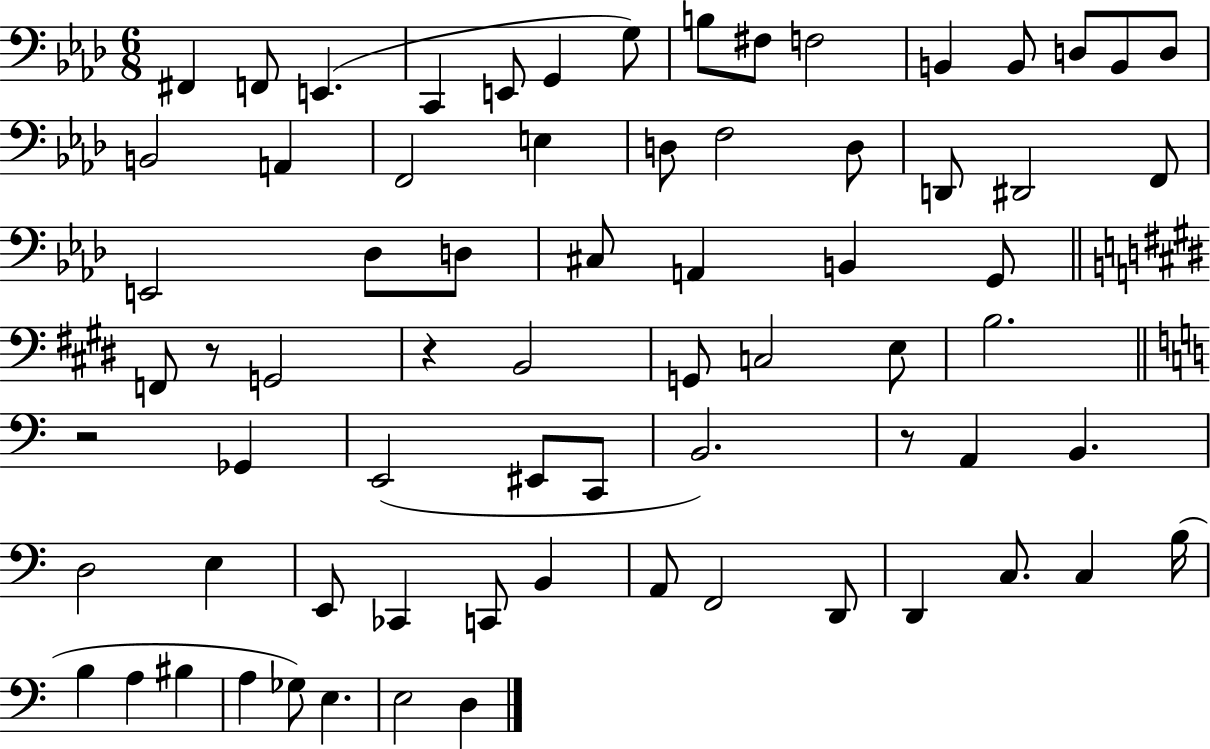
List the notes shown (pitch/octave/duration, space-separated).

F#2/q F2/e E2/q. C2/q E2/e G2/q G3/e B3/e F#3/e F3/h B2/q B2/e D3/e B2/e D3/e B2/h A2/q F2/h E3/q D3/e F3/h D3/e D2/e D#2/h F2/e E2/h Db3/e D3/e C#3/e A2/q B2/q G2/e F2/e R/e G2/h R/q B2/h G2/e C3/h E3/e B3/h. R/h Gb2/q E2/h E#2/e C2/e B2/h. R/e A2/q B2/q. D3/h E3/q E2/e Cb2/q C2/e B2/q A2/e F2/h D2/e D2/q C3/e. C3/q B3/s B3/q A3/q B#3/q A3/q Gb3/e E3/q. E3/h D3/q